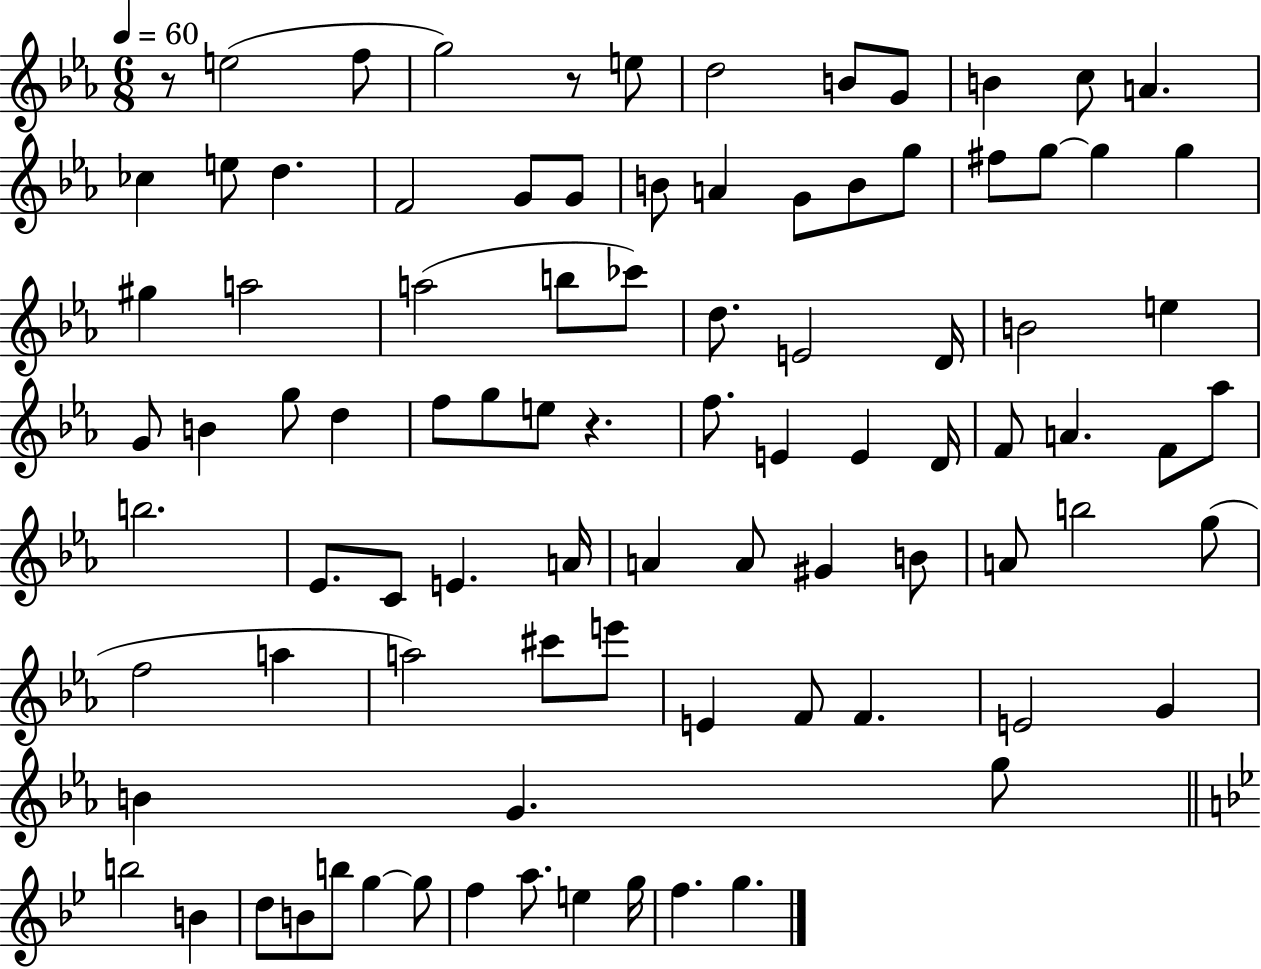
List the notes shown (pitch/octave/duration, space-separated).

R/e E5/h F5/e G5/h R/e E5/e D5/h B4/e G4/e B4/q C5/e A4/q. Cb5/q E5/e D5/q. F4/h G4/e G4/e B4/e A4/q G4/e B4/e G5/e F#5/e G5/e G5/q G5/q G#5/q A5/h A5/h B5/e Cb6/e D5/e. E4/h D4/s B4/h E5/q G4/e B4/q G5/e D5/q F5/e G5/e E5/e R/q. F5/e. E4/q E4/q D4/s F4/e A4/q. F4/e Ab5/e B5/h. Eb4/e. C4/e E4/q. A4/s A4/q A4/e G#4/q B4/e A4/e B5/h G5/e F5/h A5/q A5/h C#6/e E6/e E4/q F4/e F4/q. E4/h G4/q B4/q G4/q. G5/e B5/h B4/q D5/e B4/e B5/e G5/q G5/e F5/q A5/e. E5/q G5/s F5/q. G5/q.